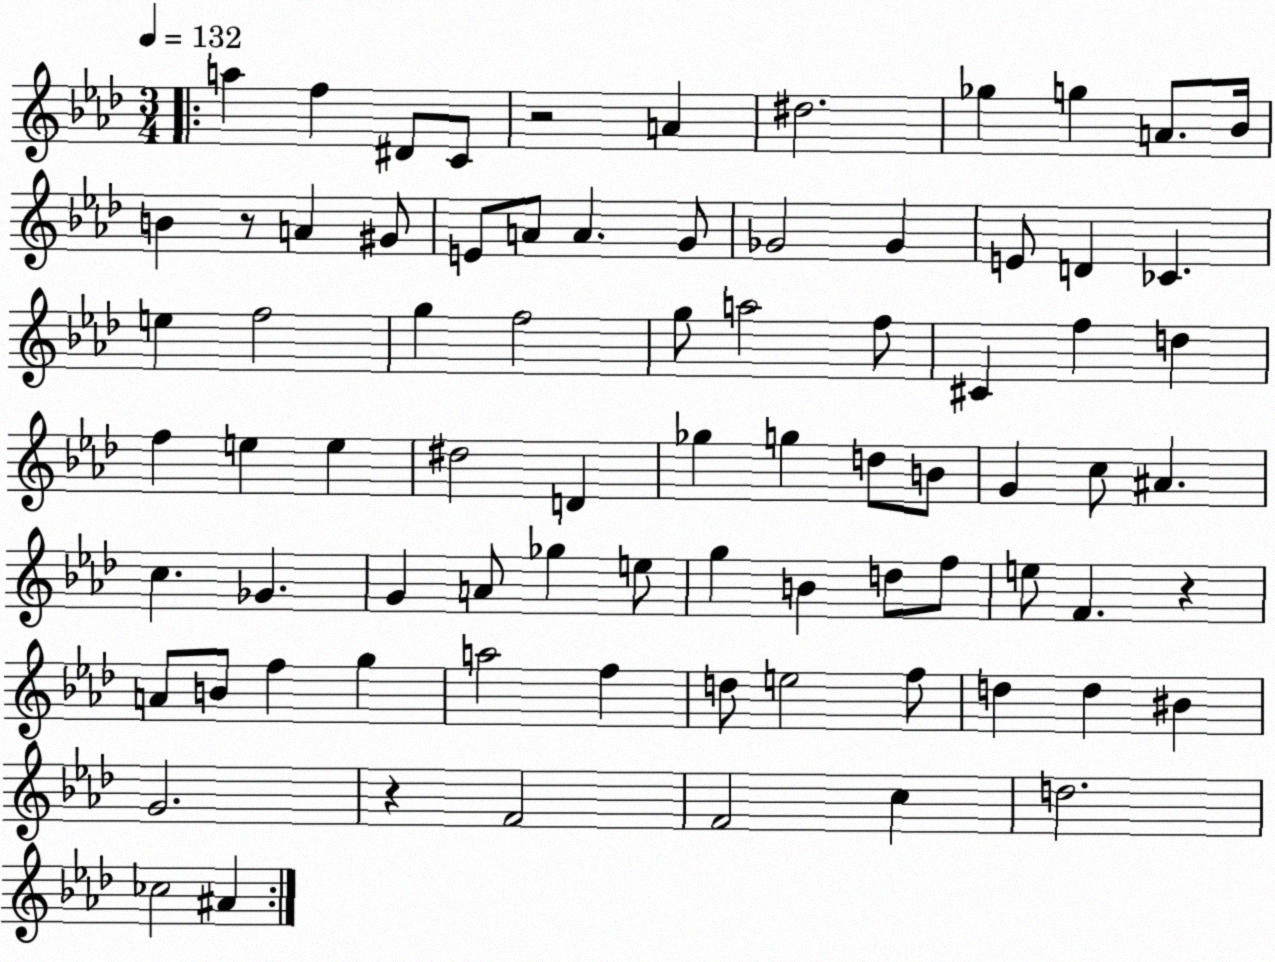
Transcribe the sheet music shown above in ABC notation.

X:1
T:
M:3/4
L:1/8
Q:1/4=132
K:Ab
|: =a2 f2 ^D C | z4 =A2 | ^d6 | _g2 =g2 =A3/2 B/2 |
=B2 z =A2 ^G | =E =A =A3 G | _G4 _G2 | =E =D2 _C3 |
=e2 f4 | g2 f4 | g =a4 f | ^C2 f2 =d2 |
f2 =e2 =e2 | ^d4 =D2 | _g2 =g2 =d =B | G2 c ^A3 |
c3 _G3 | G2 =A _g2 =e | g2 =B2 =d f | =e F3 z2 |
=A =B f2 g2 | =a4 f2 | =d =e4 f | =d2 =d2 ^B2 |
G6 | z2 F4 | F4 c2 | =d6 |
_c4 ^A2 :|